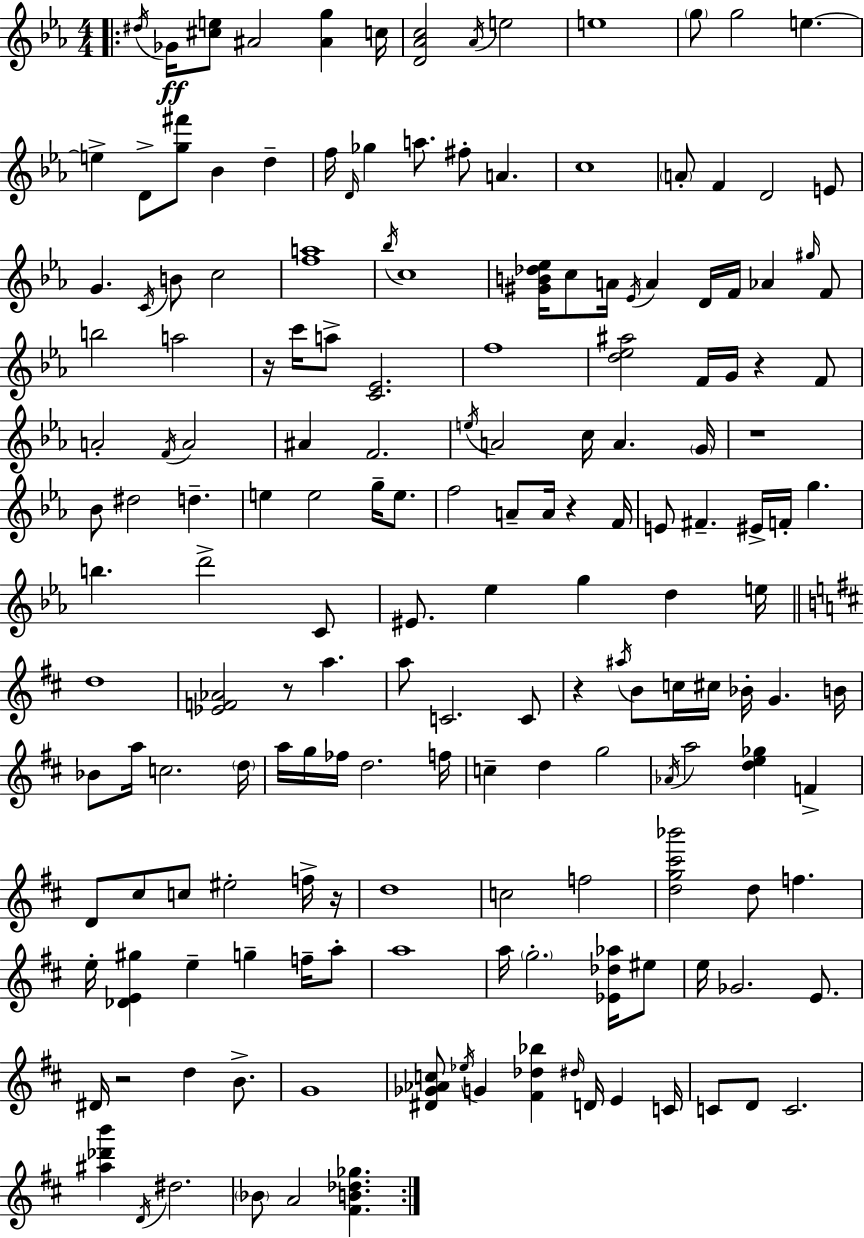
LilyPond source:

{
  \clef treble
  \numericTimeSignature
  \time 4/4
  \key ees \major
  \repeat volta 2 { \bar ".|:" \acciaccatura { dis''16 }\ff ges'16 <cis'' e''>8 ais'2 <ais' g''>4 c''16 | <d' aes' c''>2 \acciaccatura { aes'16 } e''2 | e''1 | \parenthesize g''8 g''2 e''4.~ | \break e''4-> d'8-> <g'' fis'''>8 bes'4 d''4-- | f''16 \grace { d'16 } ges''4 a''8. fis''8-. a'4. | c''1 | \parenthesize a'8-. f'4 d'2 e'8 | \break g'4. \acciaccatura { c'16 } b'8 c''2 | <f'' a''>1 | \acciaccatura { bes''16 } c''1 | <gis' b' des'' ees''>16 c''8 a'16 \acciaccatura { ees'16 } a'4 d'16 f'16 aes'4 \grace { gis''16 } f'8 | \break b''2 a''2 | r16 c'''16 a''8-> <c' ees'>2. | f''1 | <d'' ees'' ais''>2 f'16 g'16 r4 f'8 | \break a'2-. \acciaccatura { f'16 } a'2 | ais'4 f'2. | \acciaccatura { e''16 } a'2 c''16 a'4. \parenthesize g'16 | r1 | \break bes'8 dis''2 d''4.-- | e''4 e''2 g''16-- e''8. | f''2 a'8-- a'16 r4 f'16 | e'8 fis'4.-- eis'16-> f'16-. g''4. | \break b''4. d'''2-> c'8 | eis'8. ees''4 g''4 d''4 e''16 | \bar "||" \break \key d \major d''1 | <ees' f' aes'>2 r8 a''4. | a''8 c'2. c'8 | r4 \acciaccatura { ais''16 } b'8 c''16 cis''16 bes'16-. g'4. b'16 | \break bes'8 a''16 c''2. \parenthesize d''16 | a''16 g''16 fes''16 d''2. f''16 | c''4-- d''4 g''2 | \acciaccatura { aes'16 } a''2 <d'' e'' ges''>4 f'4-> | \break d'8 cis''8 c''8 eis''2-. f''16-> r16 | d''1 | c''2 f''2 | <d'' g'' cis''' bes'''>2 d''8 f''4. | \break e''16-. <des' e' gis''>4 e''4-- g''4-- f''16-- a''8-. | a''1 | a''16 \parenthesize g''2.-. <ees' des'' aes''>16 eis''8 | e''16 ges'2. e'8. | \break dis'16 r2 d''4 b'8.-> | g'1 | <dis' ges' aes' c''>8 \acciaccatura { ees''16 } g'4 <fis' des'' bes''>4 \grace { dis''16 } d'16 e'4 c'16 | c'8 d'8 c'2. | \break <ais'' des''' b'''>4 \acciaccatura { d'16 } dis''2. | \parenthesize bes'8 a'2 <fis' b' des'' ges''>4. | }
}